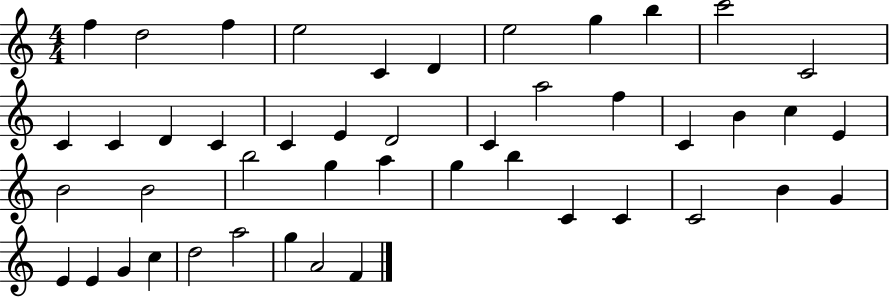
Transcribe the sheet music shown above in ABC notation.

X:1
T:
M:4/4
L:1/8
K:C
f2 d4 f2 | e4 C2 D2 | e4 g2 b2 | c'4 C4 |
C2 C2 D2 C2 | C2 E2 D4 | C2 a4 f2 | C2 B2 c2 E2 |
B4 B4 | b4 g2 a2 | g2 b2 C2 C2 | C4 B2 G2 |
E2 E2 G2 c2 | d4 a4 | g2 A4 F2 |]